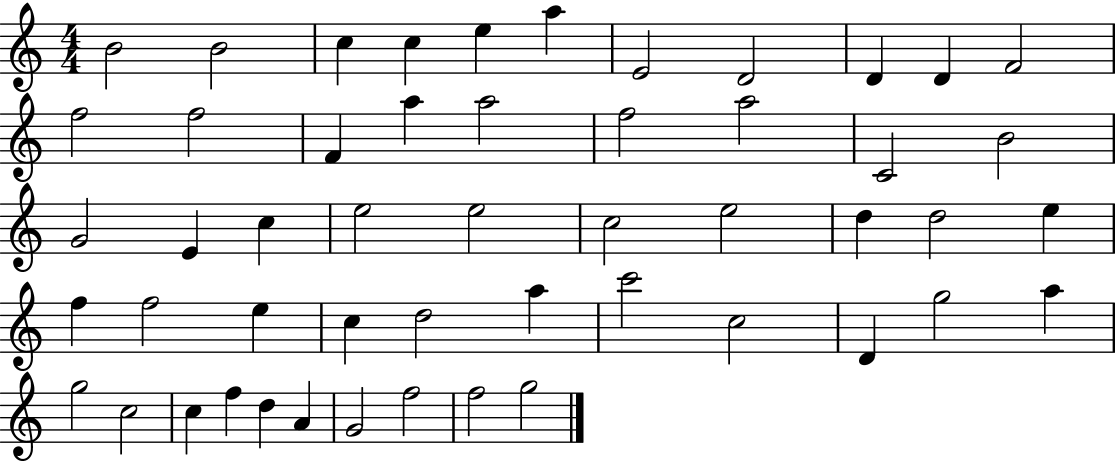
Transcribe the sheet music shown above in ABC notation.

X:1
T:
M:4/4
L:1/8
K:C
B4 B4 | c2 c2 e2 a2 | E4 D4 | D2 D2 F4 |
f4 f4 | F2 a2 a4 | f4 a4 | C4 B4 |
G4 E2 c2 | e4 e4 | c4 e4 | d2 d4 e2 |
f2 f4 e2 | c2 d4 a2 | c'4 c4 | D2 g4 a2 |
g4 c4 | c2 f2 d2 A2 | G4 f4 | f4 g4 |]